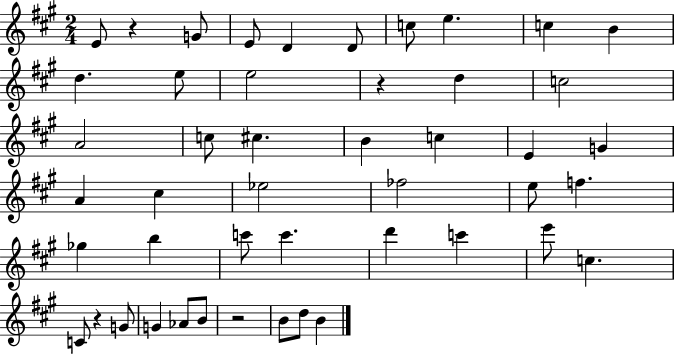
X:1
T:
M:2/4
L:1/8
K:A
E z2 =G | E D2 D | =c e3 | =c2 B2 |
d3 e | e4 | z2 d2 | =c4 |
A4 | =c ^c3 | B2 =c2 | E2 =G2 |
A2 c2 | _e4 | _f4 | e =f3 |
_g2 b2 | =c' =c'3 | d'2 =c'2 | e' =c3 |
=C z2 =G | =G2 _A B | z4 | B d B2 |]